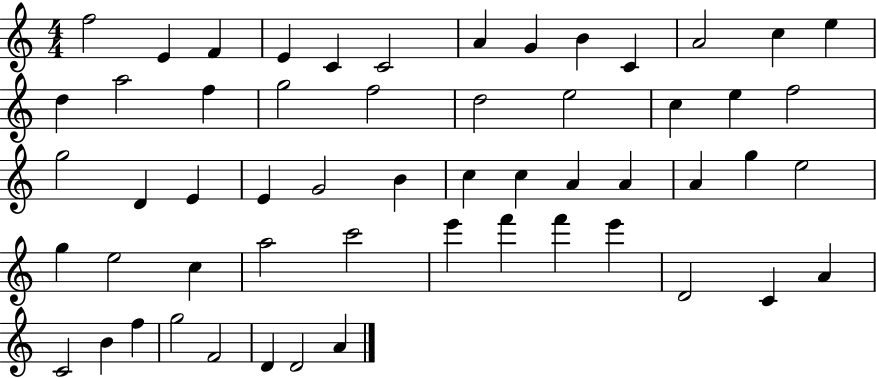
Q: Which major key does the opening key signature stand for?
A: C major